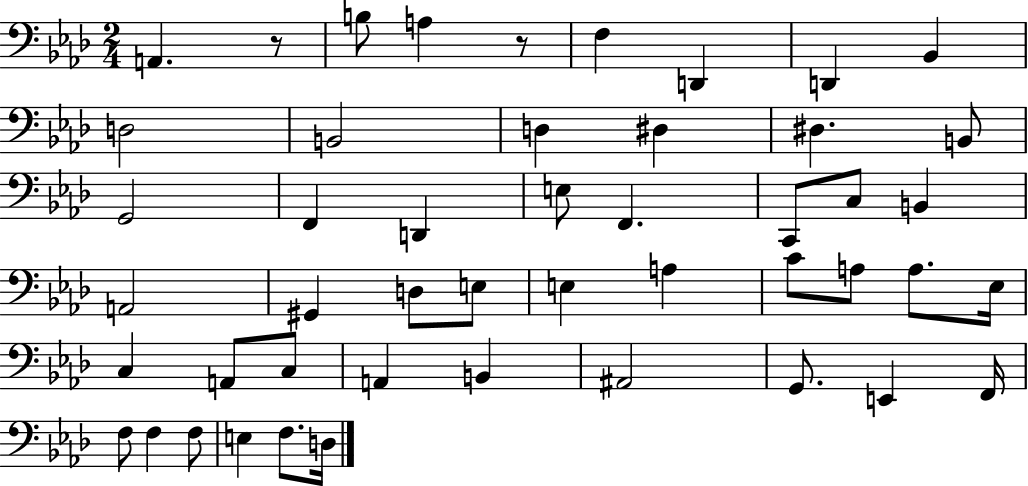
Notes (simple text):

A2/q. R/e B3/e A3/q R/e F3/q D2/q D2/q Bb2/q D3/h B2/h D3/q D#3/q D#3/q. B2/e G2/h F2/q D2/q E3/e F2/q. C2/e C3/e B2/q A2/h G#2/q D3/e E3/e E3/q A3/q C4/e A3/e A3/e. Eb3/s C3/q A2/e C3/e A2/q B2/q A#2/h G2/e. E2/q F2/s F3/e F3/q F3/e E3/q F3/e. D3/s